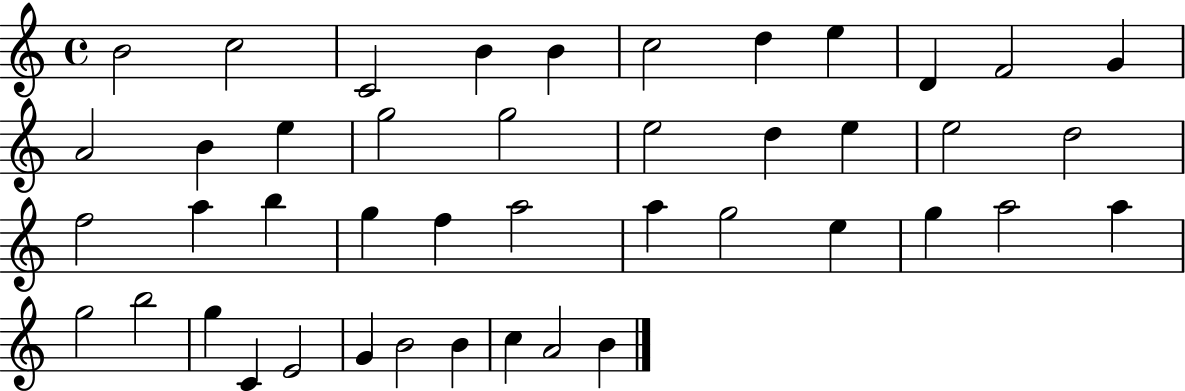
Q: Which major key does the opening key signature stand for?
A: C major